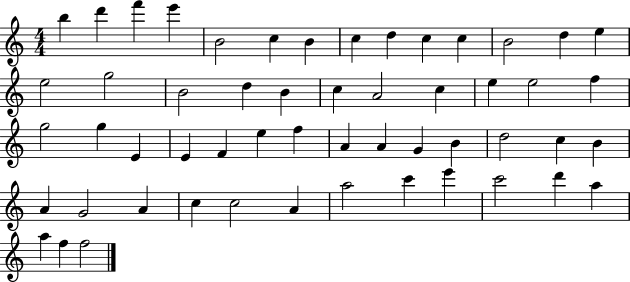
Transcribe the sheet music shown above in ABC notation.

X:1
T:
M:4/4
L:1/8
K:C
b2 d'2 f'2 e'2 | B4 c2 B2 | c2 d2 c2 c2 | B4 d2 e2 |
e4 g4 | B4 d2 B2 | c2 A4 c2 | e2 e4 f2 |
g4 g2 E2 | E2 F2 e2 f2 | A2 A2 G2 B2 | d4 c2 B2 |
A2 G4 A2 | c2 c4 A2 | a4 c'2 e'2 | c'4 d'2 a2 |
a2 f2 f4 |]